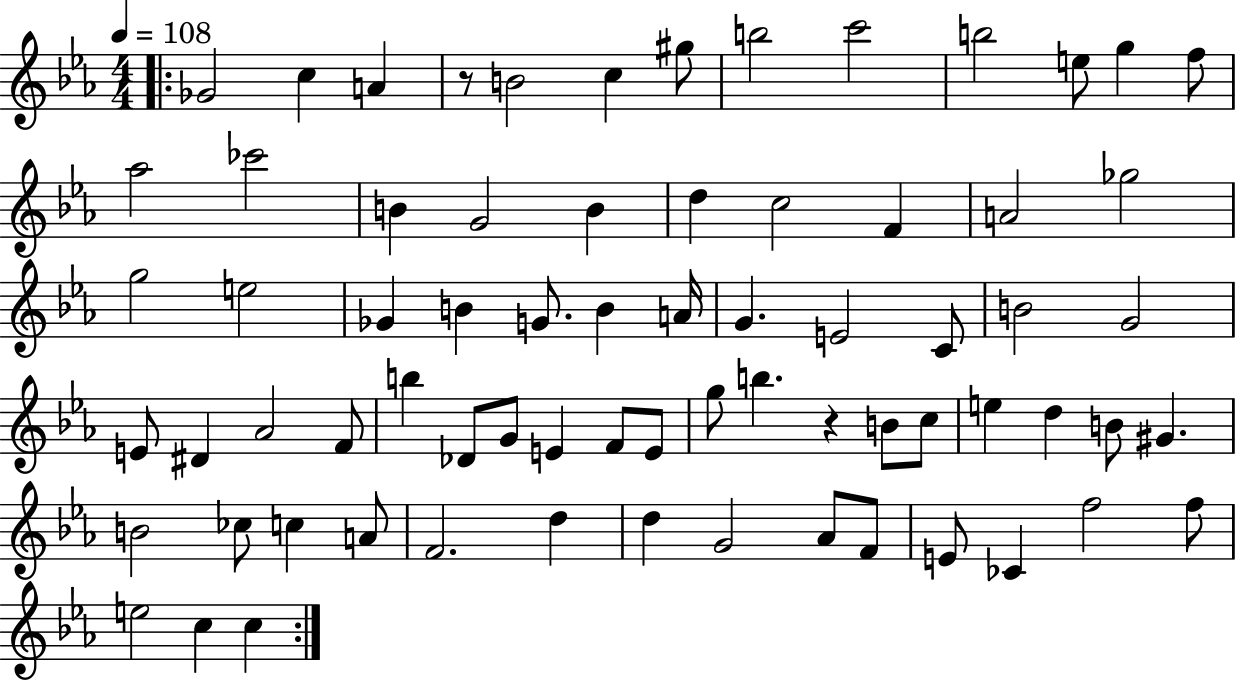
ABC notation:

X:1
T:
M:4/4
L:1/8
Q:1/4=108
K:Eb
|: _G4 c2 =A2 | z =B4 c2 ^g | =b4 c'4 | =b4 =e g2 f |
a4 _c'4 | =B2 G4 =B2 | d2 c4 F2 | =A4 _g4 |
g4 =e4 | _G2 =B2 =G3/2 =B2 =A/2 | G3 =E4 C | =B4 G4 |
=E ^D2 A4 F | =b2 _D G =E2 F =E | g =b3 z2 =B c | =e2 d2 =B ^G3 |
=B4 _c =c2 =A | F6 d2 | d2 G4 A F | =E _C2 f4 f |
=e4 c2 c2 :|